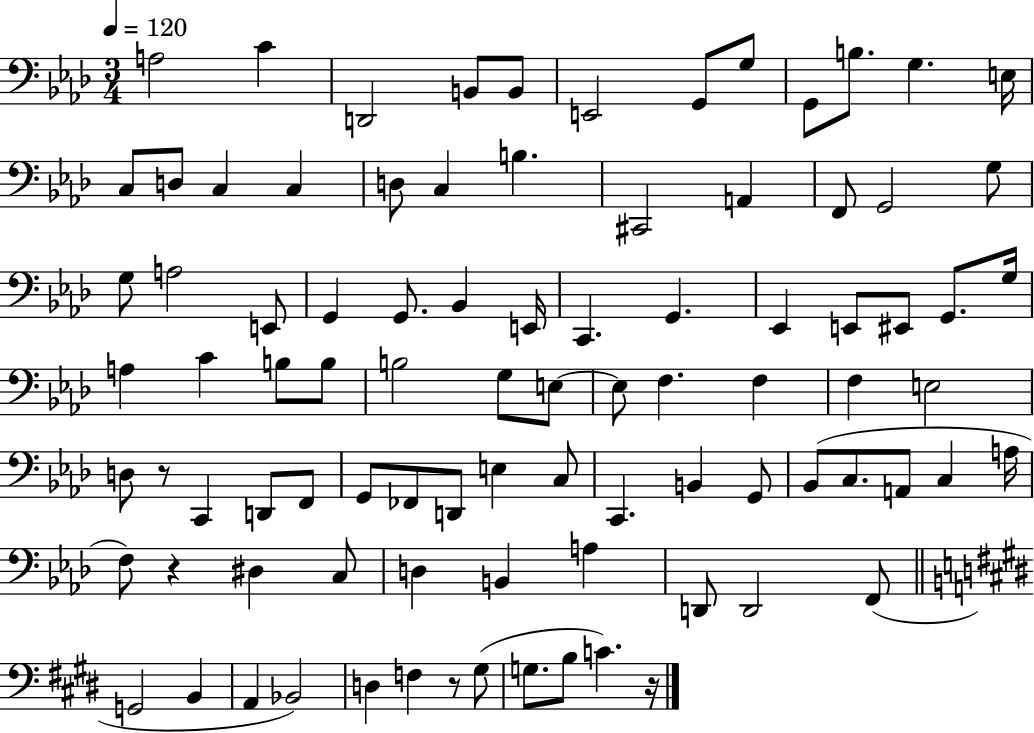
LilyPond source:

{
  \clef bass
  \numericTimeSignature
  \time 3/4
  \key aes \major
  \tempo 4 = 120
  a2 c'4 | d,2 b,8 b,8 | e,2 g,8 g8 | g,8 b8. g4. e16 | \break c8 d8 c4 c4 | d8 c4 b4. | cis,2 a,4 | f,8 g,2 g8 | \break g8 a2 e,8 | g,4 g,8. bes,4 e,16 | c,4. g,4. | ees,4 e,8 eis,8 g,8. g16 | \break a4 c'4 b8 b8 | b2 g8 e8~ | e8 f4. f4 | f4 e2 | \break d8 r8 c,4 d,8 f,8 | g,8 fes,8 d,8 e4 c8 | c,4. b,4 g,8 | bes,8( c8. a,8 c4 a16 | \break f8) r4 dis4 c8 | d4 b,4 a4 | d,8 d,2 f,8( | \bar "||" \break \key e \major g,2 b,4 | a,4 bes,2) | d4 f4 r8 gis8( | g8. b8 c'4.) r16 | \break \bar "|."
}